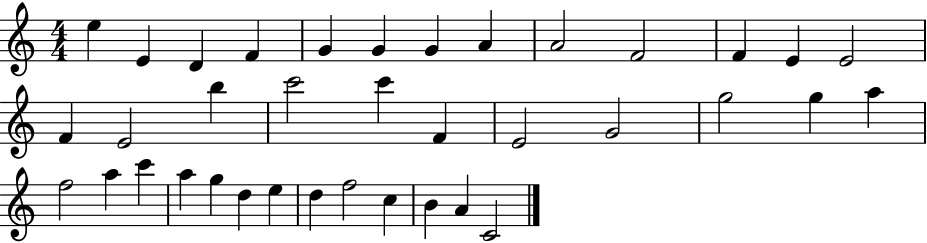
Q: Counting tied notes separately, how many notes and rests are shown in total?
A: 37